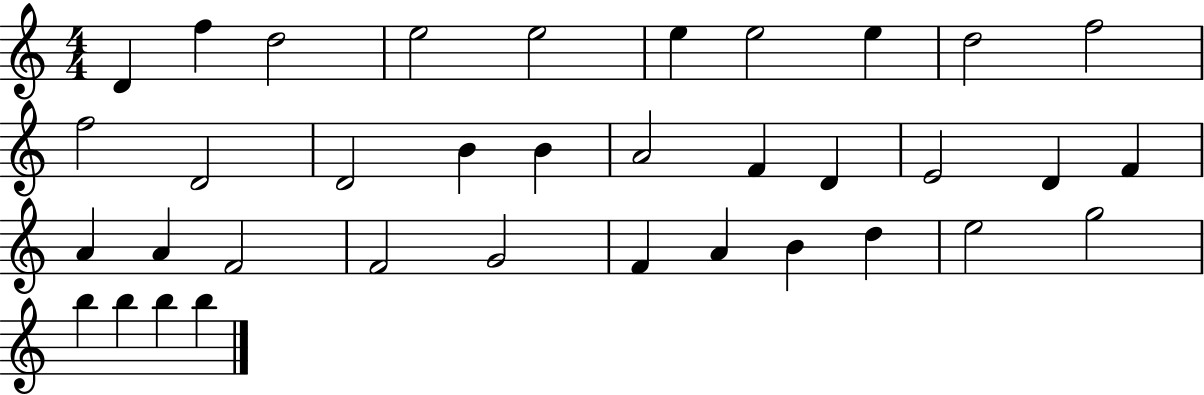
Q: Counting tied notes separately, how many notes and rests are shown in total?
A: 36